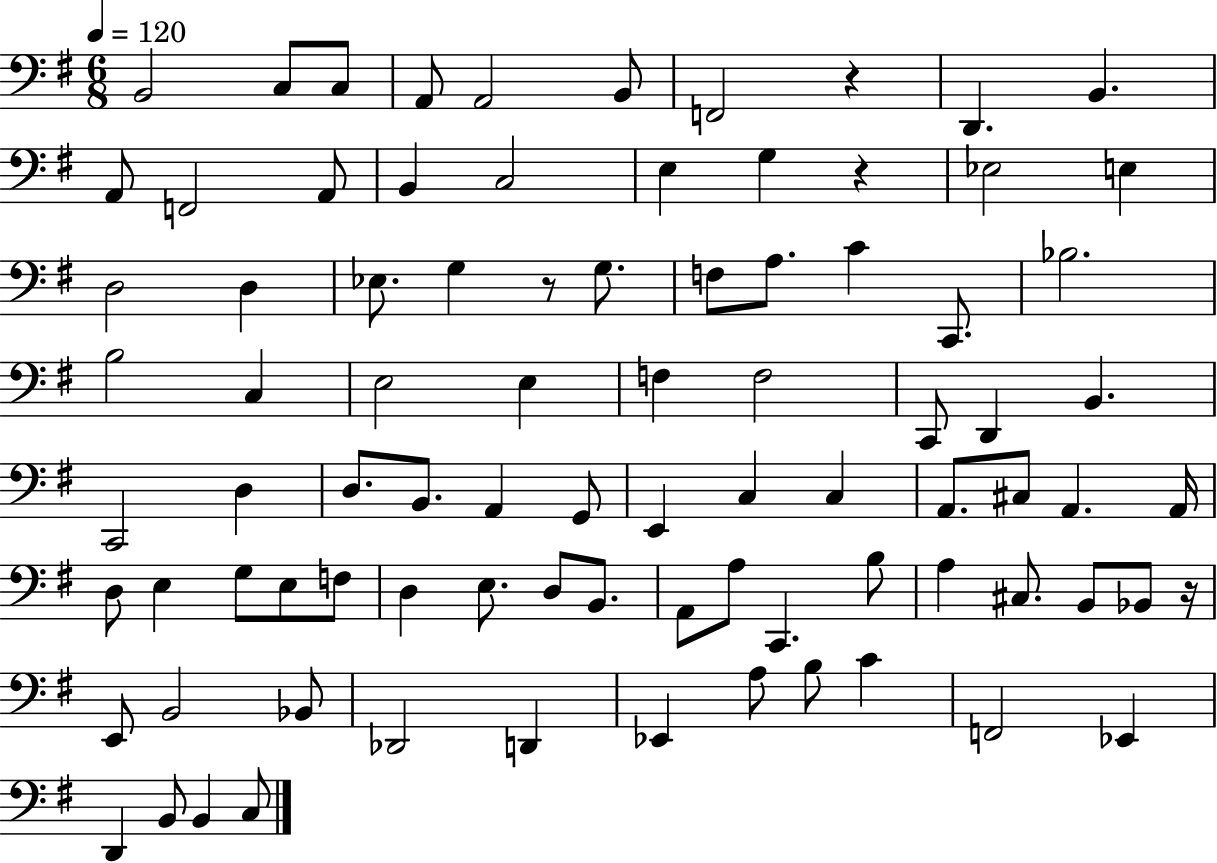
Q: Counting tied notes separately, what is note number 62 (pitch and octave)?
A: C2